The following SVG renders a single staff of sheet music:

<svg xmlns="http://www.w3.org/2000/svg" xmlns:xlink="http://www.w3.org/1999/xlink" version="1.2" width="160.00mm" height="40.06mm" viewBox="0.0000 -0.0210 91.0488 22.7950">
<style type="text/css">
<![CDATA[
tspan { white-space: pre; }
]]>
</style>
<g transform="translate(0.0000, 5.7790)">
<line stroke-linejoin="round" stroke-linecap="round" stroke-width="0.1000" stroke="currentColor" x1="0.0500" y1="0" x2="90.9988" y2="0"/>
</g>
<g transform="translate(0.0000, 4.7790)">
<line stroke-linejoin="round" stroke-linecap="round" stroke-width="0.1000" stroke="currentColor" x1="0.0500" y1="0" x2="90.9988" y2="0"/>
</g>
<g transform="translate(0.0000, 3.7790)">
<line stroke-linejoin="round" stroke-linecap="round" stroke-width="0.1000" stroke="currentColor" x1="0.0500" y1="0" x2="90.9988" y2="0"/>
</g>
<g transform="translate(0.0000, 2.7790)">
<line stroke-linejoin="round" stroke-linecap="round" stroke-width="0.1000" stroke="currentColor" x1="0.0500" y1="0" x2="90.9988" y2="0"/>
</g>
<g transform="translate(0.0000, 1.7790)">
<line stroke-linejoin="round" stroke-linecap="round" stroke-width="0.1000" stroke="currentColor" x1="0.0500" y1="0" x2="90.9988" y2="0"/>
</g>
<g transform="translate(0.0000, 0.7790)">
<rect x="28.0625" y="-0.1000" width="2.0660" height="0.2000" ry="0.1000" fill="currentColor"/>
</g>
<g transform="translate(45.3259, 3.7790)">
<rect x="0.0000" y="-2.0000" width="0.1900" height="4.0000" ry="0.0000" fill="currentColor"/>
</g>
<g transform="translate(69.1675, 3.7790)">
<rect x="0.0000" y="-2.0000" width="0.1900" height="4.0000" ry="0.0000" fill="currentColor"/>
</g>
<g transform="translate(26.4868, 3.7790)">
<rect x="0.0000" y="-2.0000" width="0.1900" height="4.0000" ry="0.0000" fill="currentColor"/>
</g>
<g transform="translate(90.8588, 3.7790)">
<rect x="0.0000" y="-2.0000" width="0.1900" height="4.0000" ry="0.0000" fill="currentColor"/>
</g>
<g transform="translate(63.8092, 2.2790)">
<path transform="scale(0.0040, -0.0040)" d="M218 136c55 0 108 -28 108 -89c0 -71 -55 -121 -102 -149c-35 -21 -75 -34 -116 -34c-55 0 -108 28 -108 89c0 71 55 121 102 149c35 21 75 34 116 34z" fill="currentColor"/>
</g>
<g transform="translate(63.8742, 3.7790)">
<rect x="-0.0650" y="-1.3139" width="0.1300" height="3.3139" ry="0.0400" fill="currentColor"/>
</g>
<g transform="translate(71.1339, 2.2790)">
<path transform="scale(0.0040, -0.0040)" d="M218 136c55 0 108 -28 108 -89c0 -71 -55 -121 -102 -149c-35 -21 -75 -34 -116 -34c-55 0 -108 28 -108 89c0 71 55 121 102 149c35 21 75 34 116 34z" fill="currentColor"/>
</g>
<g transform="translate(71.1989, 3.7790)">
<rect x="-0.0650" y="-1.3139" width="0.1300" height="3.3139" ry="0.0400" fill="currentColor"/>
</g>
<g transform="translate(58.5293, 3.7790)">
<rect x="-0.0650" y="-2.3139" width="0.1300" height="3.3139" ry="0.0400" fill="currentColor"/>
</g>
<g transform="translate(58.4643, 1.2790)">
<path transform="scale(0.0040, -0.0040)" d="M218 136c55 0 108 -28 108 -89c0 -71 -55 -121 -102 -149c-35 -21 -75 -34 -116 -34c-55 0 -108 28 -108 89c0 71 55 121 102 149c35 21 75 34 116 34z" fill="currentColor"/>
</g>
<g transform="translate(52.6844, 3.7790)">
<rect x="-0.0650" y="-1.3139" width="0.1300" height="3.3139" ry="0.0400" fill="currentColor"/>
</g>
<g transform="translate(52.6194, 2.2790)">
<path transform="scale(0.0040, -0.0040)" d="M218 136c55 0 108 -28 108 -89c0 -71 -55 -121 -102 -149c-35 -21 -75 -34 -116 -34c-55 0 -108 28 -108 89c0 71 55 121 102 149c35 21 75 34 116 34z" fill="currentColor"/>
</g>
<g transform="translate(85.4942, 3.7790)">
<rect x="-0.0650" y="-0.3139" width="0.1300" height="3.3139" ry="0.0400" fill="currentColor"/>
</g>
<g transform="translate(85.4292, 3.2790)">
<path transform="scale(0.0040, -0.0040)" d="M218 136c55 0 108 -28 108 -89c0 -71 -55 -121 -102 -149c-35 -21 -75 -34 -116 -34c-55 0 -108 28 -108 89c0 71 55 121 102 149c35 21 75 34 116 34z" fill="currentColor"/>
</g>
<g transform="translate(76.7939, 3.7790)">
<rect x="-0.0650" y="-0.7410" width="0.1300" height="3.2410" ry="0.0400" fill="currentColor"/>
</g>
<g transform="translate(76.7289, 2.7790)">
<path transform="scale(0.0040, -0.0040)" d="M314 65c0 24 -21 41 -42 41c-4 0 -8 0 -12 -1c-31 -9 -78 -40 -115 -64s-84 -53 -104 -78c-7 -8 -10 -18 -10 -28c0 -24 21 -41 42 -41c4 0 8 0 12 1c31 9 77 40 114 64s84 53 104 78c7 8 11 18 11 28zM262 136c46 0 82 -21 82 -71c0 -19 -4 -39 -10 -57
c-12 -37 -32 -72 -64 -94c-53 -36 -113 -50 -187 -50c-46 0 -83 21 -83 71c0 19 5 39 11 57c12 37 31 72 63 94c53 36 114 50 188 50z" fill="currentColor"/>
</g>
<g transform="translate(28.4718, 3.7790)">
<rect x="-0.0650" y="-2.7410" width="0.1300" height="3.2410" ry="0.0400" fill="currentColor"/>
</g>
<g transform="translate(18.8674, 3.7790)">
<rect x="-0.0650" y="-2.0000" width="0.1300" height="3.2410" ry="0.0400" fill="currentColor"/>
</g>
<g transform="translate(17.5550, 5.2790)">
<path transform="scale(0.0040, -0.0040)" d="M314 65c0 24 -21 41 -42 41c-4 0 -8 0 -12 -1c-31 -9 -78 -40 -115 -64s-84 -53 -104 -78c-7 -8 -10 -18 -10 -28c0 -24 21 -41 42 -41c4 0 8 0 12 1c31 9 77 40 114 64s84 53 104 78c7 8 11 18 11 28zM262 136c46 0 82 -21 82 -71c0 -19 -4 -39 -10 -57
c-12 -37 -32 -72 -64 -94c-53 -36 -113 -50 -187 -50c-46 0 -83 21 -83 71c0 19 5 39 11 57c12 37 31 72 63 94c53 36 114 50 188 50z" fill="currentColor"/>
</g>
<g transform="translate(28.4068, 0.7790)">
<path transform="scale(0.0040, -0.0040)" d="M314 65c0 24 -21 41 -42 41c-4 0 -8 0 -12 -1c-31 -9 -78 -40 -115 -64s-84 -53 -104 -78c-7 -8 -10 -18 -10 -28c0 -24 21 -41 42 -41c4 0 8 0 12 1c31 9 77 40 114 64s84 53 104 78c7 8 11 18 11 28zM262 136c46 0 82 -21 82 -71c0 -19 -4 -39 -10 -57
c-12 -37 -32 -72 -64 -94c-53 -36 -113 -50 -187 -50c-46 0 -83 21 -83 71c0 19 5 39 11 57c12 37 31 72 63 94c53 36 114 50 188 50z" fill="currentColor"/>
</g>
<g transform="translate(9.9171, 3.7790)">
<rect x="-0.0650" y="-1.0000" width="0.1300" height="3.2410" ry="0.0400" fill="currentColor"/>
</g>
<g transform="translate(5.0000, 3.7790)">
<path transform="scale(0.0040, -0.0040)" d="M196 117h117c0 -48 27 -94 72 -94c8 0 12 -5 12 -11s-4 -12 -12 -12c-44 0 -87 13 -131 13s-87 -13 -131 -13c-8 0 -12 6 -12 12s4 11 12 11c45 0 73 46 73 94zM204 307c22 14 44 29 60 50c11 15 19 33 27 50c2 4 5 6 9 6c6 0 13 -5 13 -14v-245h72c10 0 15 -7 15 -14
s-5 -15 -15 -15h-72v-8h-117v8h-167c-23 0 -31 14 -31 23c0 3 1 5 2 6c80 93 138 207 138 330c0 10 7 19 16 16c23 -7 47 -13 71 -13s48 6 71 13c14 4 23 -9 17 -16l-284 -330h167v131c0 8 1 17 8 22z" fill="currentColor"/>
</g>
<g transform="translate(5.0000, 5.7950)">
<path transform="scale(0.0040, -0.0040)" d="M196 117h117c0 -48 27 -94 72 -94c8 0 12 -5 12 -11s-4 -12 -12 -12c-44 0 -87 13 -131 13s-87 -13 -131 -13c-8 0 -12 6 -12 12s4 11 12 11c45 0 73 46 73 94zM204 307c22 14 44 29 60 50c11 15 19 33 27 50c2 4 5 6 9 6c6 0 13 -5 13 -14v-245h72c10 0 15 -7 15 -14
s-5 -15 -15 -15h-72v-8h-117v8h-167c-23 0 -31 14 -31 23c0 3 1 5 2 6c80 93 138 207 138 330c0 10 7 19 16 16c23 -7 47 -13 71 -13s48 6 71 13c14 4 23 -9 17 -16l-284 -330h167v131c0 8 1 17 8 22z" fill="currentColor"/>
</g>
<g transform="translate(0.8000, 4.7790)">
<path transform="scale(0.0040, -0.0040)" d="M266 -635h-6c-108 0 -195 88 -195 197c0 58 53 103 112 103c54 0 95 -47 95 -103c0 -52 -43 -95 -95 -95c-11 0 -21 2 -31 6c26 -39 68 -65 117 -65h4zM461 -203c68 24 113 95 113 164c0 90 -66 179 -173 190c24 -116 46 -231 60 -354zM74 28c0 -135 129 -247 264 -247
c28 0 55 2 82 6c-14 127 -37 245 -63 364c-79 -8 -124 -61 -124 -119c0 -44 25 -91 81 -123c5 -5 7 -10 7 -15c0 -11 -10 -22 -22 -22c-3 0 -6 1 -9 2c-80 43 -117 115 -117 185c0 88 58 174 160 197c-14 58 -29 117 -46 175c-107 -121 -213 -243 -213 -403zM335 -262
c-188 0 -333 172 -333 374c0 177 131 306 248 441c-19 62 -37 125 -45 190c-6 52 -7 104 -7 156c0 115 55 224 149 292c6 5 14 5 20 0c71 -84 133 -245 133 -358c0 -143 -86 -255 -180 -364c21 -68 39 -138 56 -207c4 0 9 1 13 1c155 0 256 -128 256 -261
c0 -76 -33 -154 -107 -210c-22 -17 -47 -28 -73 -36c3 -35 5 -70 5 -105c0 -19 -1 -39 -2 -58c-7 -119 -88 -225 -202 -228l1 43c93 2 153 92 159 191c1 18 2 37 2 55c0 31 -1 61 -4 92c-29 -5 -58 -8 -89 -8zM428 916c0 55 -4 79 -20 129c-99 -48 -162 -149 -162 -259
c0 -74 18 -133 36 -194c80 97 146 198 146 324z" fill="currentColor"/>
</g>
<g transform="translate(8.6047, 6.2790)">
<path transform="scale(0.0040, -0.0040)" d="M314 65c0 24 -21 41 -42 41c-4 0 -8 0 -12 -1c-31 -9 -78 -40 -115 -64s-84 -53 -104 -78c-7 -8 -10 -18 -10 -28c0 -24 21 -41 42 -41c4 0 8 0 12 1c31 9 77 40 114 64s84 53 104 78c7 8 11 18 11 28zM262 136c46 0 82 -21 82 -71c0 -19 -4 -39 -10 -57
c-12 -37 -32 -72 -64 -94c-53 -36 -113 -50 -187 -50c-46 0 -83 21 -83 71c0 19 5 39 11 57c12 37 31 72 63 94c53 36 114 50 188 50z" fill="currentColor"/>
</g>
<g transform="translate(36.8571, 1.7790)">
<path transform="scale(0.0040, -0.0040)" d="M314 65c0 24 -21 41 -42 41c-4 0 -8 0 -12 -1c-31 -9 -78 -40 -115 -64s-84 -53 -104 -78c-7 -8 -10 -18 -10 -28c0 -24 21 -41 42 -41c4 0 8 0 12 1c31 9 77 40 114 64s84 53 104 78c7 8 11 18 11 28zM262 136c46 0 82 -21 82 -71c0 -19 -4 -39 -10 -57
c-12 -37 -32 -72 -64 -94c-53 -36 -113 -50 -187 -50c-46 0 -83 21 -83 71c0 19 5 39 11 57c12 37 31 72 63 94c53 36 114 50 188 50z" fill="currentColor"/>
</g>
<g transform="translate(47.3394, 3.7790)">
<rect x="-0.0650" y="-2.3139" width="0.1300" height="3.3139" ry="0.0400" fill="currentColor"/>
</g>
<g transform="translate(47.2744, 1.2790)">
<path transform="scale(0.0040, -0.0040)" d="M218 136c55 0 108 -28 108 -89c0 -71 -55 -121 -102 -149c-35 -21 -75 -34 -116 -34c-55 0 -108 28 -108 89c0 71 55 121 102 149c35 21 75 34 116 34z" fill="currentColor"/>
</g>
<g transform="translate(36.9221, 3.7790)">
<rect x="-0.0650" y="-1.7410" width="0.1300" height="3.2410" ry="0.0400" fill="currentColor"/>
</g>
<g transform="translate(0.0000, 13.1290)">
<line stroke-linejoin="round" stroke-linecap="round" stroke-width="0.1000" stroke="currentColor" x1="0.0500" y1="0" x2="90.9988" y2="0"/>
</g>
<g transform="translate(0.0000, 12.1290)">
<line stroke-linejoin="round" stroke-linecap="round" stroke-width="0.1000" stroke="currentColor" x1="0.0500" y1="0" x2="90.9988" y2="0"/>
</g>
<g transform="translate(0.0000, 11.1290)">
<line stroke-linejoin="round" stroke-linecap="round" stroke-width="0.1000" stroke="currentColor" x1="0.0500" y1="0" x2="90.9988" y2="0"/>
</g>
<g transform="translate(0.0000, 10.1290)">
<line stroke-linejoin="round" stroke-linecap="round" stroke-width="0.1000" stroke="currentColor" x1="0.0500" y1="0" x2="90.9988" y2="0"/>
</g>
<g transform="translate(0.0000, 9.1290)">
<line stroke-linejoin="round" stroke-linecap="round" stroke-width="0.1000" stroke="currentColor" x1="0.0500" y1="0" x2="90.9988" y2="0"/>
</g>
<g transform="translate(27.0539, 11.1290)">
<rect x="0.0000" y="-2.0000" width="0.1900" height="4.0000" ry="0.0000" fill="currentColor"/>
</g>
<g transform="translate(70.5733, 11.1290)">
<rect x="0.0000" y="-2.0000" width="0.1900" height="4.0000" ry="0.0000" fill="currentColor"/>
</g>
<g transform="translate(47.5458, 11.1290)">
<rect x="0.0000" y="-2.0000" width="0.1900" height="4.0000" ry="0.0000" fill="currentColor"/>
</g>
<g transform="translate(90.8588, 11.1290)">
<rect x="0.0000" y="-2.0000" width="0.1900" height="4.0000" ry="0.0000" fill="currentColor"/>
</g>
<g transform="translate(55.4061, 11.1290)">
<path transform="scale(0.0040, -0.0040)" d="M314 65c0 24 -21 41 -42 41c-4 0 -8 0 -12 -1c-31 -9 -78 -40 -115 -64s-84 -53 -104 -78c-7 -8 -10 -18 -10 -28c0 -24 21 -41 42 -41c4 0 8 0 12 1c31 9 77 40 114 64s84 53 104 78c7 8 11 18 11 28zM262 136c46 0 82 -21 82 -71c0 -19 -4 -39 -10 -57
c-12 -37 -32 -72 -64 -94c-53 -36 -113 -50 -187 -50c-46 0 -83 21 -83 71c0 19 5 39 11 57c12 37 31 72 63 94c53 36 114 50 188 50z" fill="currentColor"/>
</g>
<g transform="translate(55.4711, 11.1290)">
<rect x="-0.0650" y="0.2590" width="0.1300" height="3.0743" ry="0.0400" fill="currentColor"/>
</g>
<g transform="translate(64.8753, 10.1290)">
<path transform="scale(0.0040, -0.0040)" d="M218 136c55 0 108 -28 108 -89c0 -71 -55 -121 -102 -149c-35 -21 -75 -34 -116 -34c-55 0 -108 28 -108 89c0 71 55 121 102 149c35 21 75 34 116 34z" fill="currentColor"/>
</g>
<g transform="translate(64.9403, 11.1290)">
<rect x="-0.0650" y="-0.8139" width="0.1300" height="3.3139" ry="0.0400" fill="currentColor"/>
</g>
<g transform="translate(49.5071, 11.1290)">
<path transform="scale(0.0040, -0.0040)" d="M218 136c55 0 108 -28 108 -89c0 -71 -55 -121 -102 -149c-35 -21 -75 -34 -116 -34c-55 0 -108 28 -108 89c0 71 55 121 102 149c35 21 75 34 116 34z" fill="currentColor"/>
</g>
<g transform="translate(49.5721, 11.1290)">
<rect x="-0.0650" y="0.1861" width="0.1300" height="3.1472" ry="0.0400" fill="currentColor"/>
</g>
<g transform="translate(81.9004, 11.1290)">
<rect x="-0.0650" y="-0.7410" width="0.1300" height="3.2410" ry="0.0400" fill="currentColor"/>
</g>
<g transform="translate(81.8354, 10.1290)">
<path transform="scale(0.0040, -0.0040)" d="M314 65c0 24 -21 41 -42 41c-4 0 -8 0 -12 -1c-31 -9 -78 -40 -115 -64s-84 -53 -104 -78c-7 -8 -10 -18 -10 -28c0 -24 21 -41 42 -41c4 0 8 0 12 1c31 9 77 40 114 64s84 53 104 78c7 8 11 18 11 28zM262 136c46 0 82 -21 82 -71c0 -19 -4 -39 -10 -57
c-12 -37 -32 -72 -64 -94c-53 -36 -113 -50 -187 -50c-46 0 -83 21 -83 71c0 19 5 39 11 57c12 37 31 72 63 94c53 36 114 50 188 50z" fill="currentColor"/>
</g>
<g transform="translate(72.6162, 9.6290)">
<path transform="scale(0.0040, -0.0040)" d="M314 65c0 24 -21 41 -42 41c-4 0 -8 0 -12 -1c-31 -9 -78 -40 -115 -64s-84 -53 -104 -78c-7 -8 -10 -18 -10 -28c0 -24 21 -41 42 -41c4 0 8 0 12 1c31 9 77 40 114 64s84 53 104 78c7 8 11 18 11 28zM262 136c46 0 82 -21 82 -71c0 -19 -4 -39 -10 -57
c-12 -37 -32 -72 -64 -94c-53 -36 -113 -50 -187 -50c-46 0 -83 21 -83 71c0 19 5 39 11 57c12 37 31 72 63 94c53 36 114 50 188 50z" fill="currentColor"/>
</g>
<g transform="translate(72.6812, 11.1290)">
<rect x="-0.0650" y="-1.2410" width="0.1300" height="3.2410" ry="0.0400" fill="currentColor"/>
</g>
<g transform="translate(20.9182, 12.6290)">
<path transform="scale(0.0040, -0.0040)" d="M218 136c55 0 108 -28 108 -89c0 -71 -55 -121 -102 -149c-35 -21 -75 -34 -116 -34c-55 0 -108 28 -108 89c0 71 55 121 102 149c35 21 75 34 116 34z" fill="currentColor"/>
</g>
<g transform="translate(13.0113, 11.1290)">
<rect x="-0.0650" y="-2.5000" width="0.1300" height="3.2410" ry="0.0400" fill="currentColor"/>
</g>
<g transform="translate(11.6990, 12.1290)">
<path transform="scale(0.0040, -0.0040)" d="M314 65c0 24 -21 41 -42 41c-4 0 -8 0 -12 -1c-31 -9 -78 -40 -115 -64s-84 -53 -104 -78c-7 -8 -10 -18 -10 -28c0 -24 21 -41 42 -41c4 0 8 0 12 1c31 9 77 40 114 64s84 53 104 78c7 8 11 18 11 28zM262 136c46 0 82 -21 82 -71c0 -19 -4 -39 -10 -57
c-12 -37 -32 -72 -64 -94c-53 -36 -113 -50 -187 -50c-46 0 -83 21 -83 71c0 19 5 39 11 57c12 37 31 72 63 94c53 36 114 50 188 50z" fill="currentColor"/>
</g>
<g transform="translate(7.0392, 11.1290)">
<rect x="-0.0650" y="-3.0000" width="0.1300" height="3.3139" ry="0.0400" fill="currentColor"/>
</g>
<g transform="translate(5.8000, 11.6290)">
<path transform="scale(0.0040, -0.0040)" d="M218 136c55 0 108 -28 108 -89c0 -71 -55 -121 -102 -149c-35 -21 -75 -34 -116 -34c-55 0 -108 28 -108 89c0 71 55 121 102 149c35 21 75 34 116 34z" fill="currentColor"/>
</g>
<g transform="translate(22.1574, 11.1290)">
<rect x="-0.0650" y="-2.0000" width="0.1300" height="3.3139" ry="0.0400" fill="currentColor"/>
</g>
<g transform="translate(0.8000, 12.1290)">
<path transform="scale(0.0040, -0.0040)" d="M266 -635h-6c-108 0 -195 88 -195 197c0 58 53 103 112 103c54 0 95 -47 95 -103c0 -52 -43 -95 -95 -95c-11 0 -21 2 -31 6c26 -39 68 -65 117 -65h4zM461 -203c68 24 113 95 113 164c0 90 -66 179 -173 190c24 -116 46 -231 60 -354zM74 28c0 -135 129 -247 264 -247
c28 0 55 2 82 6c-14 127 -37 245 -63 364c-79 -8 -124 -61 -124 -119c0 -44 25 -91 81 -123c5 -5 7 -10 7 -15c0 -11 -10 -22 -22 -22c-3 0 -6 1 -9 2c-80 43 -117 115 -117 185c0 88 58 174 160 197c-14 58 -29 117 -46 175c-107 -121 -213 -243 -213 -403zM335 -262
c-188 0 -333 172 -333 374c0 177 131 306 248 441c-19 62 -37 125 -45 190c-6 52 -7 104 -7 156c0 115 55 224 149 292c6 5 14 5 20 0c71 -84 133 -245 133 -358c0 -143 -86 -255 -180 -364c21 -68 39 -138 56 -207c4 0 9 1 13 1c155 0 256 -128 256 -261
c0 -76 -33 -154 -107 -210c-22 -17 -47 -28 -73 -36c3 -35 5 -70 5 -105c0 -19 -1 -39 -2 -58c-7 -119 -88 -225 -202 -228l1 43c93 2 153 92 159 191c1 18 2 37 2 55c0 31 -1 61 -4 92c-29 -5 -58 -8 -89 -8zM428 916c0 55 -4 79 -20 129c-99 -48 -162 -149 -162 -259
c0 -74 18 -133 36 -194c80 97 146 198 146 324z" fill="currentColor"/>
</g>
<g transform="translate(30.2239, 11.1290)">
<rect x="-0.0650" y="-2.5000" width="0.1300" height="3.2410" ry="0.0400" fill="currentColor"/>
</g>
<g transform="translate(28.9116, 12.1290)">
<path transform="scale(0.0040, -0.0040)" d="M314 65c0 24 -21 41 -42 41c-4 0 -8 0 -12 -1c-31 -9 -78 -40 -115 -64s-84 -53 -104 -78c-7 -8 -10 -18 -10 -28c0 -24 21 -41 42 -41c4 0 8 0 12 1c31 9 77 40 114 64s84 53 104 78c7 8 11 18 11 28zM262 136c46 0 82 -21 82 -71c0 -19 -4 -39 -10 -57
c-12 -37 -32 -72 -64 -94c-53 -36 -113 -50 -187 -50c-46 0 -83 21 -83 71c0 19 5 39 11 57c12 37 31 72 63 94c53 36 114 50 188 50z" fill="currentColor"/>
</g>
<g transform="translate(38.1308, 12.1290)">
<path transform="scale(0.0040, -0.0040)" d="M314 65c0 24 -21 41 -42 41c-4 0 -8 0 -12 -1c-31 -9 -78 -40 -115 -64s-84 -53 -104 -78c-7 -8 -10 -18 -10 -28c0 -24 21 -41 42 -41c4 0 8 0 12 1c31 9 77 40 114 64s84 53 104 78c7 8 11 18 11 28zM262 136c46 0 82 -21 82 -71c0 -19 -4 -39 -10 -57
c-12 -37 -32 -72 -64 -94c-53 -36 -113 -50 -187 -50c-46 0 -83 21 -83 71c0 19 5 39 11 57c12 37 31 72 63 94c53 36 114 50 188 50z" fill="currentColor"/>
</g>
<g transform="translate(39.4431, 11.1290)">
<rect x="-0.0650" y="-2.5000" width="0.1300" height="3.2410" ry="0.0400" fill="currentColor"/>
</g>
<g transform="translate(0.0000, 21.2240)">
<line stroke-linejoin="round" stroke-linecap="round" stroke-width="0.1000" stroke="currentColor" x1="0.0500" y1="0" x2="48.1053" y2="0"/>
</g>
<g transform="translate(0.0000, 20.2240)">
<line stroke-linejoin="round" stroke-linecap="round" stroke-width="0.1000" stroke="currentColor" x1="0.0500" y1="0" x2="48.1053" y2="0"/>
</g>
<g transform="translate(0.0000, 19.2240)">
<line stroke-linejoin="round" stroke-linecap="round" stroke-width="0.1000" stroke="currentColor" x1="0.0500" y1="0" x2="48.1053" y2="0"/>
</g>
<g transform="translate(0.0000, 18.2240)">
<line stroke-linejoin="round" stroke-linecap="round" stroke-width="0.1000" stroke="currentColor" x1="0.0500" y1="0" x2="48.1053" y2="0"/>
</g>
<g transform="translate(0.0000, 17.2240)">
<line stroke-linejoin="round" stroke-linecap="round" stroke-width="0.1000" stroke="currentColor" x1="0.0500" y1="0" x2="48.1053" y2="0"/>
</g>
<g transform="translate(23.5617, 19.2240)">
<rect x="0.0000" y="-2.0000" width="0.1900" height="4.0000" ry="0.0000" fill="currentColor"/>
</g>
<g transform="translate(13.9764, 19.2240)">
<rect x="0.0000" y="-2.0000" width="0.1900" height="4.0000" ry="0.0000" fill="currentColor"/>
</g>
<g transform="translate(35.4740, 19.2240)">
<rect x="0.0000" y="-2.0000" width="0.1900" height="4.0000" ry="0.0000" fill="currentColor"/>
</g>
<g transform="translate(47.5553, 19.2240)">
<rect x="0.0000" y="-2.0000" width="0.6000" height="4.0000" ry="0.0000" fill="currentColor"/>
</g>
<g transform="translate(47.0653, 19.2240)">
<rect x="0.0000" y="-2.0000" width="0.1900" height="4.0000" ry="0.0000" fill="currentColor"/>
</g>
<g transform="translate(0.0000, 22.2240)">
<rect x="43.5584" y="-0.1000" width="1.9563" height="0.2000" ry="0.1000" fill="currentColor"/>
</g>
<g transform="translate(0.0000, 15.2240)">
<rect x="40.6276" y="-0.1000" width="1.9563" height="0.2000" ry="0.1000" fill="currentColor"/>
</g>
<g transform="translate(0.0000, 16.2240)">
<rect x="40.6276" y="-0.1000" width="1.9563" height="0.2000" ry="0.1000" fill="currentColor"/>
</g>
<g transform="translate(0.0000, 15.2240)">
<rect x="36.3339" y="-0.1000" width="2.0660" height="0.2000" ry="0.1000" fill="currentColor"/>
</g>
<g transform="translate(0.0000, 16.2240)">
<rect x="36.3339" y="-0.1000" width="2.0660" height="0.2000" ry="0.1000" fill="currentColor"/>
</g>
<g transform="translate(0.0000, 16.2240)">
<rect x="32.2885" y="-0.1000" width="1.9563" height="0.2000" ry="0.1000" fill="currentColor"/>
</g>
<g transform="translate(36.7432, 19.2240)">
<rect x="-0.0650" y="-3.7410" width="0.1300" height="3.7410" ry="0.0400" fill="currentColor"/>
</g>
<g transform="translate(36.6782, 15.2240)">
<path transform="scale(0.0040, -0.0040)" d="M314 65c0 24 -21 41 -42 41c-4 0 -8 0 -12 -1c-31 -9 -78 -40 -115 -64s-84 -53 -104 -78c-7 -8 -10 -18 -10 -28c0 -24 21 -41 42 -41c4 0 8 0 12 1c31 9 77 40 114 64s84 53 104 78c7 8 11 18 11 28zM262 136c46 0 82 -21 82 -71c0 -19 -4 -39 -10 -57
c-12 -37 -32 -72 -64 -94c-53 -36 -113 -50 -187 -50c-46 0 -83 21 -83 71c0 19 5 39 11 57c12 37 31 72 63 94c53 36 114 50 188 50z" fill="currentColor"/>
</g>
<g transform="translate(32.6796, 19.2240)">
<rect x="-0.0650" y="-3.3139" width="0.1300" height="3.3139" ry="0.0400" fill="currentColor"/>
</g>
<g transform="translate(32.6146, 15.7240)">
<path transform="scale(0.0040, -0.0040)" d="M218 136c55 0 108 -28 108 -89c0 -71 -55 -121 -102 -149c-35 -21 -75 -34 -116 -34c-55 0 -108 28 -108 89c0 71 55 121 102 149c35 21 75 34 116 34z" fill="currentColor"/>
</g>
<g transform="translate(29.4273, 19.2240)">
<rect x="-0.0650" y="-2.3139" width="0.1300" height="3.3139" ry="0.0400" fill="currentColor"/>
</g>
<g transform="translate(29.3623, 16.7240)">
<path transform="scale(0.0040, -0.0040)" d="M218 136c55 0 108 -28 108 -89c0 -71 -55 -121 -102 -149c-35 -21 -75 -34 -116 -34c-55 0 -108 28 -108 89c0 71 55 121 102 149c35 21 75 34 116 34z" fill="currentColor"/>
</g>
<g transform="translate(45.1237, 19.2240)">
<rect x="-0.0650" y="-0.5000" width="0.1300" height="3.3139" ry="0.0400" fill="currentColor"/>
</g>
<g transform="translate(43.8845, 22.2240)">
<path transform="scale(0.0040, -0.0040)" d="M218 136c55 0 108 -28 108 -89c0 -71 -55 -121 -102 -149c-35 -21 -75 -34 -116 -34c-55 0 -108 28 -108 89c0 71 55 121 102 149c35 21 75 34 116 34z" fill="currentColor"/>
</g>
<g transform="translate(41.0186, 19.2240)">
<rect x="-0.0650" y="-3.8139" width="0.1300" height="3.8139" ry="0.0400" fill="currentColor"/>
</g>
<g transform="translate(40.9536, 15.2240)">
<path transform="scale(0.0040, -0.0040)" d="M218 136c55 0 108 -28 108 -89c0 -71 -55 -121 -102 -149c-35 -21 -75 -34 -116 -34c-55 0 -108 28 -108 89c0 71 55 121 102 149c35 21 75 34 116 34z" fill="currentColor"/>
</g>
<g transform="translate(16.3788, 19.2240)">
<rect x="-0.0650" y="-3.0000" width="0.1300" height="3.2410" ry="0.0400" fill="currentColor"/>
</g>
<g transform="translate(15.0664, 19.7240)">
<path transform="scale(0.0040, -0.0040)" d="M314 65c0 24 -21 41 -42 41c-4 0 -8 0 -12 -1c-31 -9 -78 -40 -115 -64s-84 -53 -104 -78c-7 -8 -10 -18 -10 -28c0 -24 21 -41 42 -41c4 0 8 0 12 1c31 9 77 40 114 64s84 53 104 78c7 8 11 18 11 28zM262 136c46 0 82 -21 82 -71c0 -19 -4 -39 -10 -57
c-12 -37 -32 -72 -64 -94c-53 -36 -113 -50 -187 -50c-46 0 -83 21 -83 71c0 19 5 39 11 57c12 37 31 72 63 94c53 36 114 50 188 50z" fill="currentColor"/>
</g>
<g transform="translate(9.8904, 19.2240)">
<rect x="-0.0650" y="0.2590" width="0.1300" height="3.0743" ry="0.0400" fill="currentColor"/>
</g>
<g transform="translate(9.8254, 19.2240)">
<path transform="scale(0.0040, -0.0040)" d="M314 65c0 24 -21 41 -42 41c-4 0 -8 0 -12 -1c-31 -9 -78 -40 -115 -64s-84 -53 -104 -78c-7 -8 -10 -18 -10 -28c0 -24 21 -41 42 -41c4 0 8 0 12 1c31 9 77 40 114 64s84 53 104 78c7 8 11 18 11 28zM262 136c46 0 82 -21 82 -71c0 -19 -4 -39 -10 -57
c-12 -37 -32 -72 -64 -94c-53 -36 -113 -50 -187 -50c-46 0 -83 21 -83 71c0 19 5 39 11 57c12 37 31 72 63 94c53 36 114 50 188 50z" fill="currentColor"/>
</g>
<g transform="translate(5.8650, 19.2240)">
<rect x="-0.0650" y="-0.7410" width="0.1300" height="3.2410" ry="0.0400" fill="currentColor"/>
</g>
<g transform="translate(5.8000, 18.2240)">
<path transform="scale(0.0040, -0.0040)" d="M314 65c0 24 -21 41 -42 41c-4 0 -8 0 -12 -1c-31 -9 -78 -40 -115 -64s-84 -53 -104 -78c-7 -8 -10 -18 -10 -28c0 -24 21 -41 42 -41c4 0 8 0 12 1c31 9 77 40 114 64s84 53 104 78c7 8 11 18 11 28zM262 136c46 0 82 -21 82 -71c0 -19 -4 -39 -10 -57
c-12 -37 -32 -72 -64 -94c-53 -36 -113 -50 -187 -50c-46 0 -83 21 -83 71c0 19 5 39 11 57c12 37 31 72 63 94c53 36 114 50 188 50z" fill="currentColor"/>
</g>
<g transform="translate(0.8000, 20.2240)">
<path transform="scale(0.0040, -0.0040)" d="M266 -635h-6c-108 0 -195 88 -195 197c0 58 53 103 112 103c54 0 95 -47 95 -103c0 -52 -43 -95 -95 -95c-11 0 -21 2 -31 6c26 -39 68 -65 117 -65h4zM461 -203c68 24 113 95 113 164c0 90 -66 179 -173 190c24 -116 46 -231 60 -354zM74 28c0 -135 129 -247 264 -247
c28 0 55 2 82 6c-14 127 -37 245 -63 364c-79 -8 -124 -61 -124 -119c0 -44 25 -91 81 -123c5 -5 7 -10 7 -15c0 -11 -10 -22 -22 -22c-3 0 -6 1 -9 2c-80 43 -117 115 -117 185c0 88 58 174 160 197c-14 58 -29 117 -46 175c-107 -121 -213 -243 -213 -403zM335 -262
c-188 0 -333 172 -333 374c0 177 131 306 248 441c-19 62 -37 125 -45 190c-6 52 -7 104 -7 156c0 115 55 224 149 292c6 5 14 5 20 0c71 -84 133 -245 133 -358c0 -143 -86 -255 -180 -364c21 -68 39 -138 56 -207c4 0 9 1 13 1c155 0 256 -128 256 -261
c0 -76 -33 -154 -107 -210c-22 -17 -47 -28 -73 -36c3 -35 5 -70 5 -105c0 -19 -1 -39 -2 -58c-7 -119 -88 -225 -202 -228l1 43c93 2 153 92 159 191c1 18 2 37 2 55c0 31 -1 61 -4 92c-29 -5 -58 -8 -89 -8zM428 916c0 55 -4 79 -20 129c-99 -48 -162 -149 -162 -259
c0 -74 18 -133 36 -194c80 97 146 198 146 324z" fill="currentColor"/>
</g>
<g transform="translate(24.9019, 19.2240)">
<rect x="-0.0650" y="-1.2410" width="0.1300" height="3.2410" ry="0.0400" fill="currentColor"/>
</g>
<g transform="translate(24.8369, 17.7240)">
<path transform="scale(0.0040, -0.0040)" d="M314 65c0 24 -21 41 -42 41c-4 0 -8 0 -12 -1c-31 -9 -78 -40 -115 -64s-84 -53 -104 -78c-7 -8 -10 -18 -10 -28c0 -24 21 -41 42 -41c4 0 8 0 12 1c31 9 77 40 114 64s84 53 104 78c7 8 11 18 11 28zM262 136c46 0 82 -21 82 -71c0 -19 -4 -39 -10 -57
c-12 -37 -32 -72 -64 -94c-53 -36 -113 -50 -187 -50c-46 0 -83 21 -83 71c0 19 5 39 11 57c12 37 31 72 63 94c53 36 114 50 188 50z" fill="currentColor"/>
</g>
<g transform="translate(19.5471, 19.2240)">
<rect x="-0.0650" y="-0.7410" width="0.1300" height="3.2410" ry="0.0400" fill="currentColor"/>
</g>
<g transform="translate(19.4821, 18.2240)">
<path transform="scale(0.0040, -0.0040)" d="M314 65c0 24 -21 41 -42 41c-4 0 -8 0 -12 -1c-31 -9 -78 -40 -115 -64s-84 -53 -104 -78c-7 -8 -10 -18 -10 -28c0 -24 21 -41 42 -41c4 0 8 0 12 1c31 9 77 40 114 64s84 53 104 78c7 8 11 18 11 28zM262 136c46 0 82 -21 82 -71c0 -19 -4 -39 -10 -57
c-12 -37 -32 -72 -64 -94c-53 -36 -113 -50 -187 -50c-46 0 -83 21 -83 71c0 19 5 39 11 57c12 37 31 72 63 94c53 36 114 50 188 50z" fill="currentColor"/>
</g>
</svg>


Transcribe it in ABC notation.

X:1
T:
M:4/4
L:1/8
K:C
D4 F4 | a4 f4 | g2 e2 g2 e2 | e2 d4 c2 |
A2 G4 F2 | G4 G4 | B2 B4 d2 | e4 d4 |
d4 B4 | A4 d4 | e4 g2 b2 | c'4 c'2 C2 |]